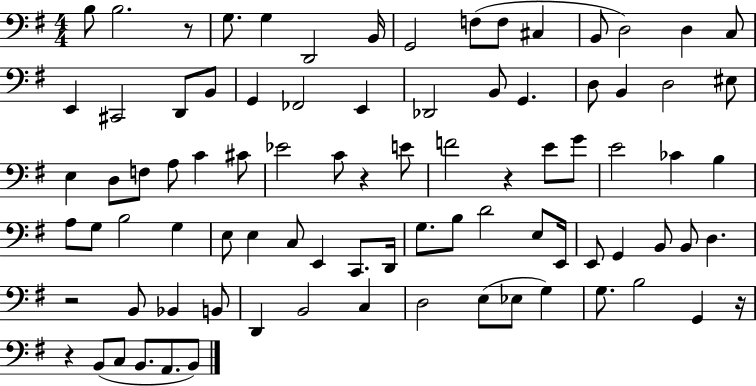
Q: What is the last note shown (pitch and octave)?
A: B2